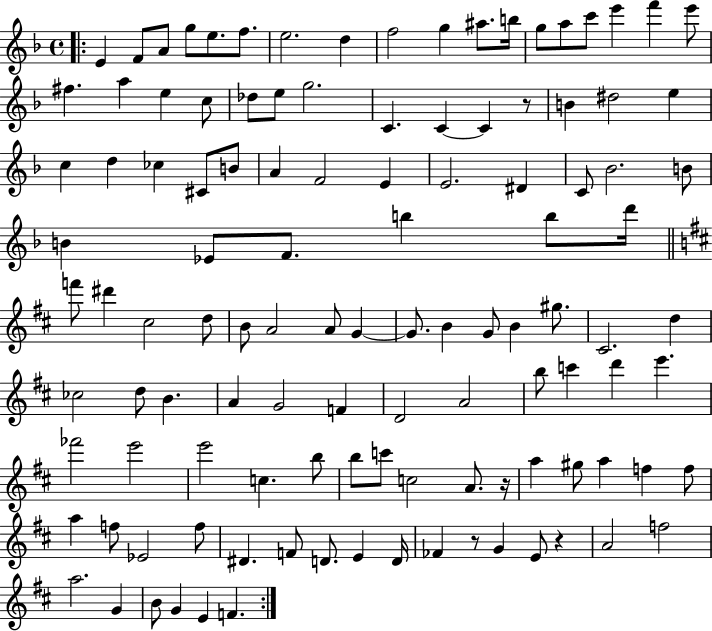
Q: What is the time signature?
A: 4/4